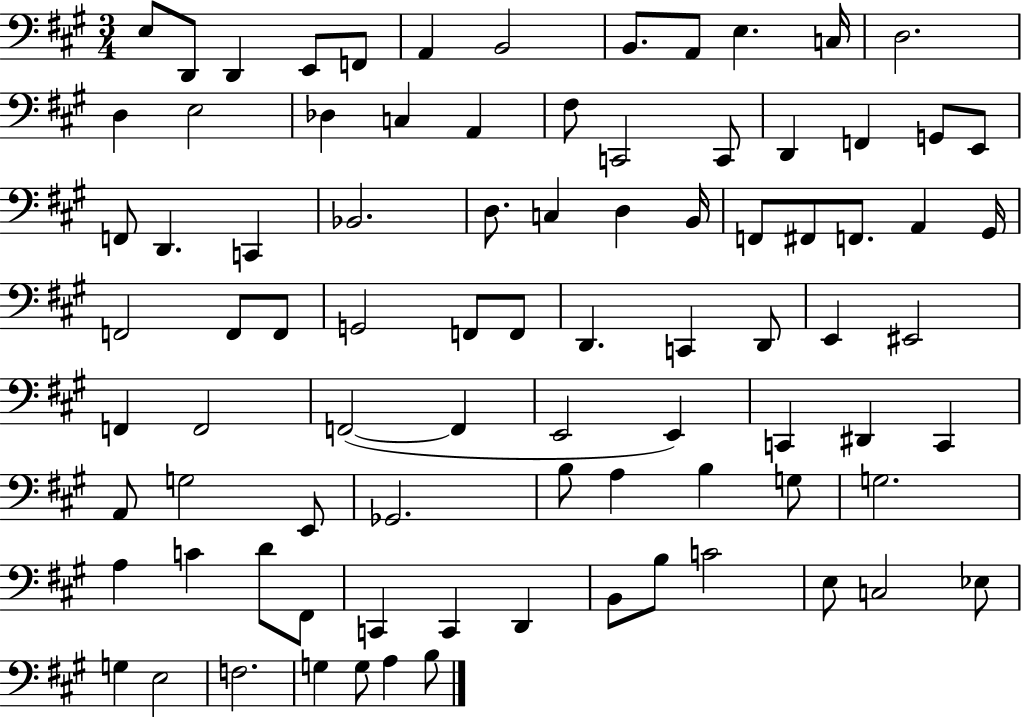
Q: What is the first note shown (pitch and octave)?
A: E3